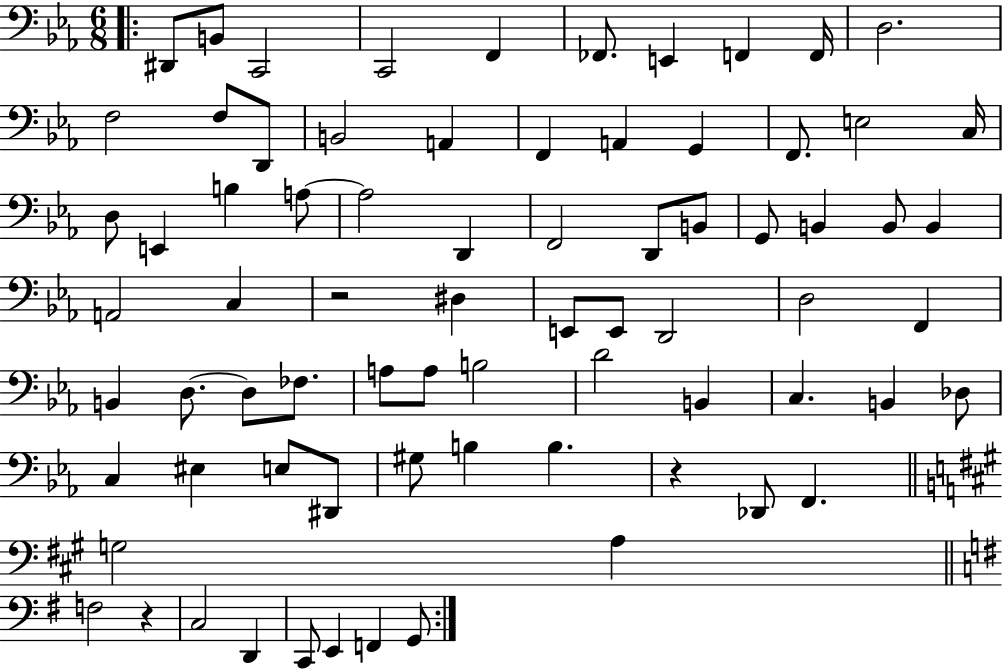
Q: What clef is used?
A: bass